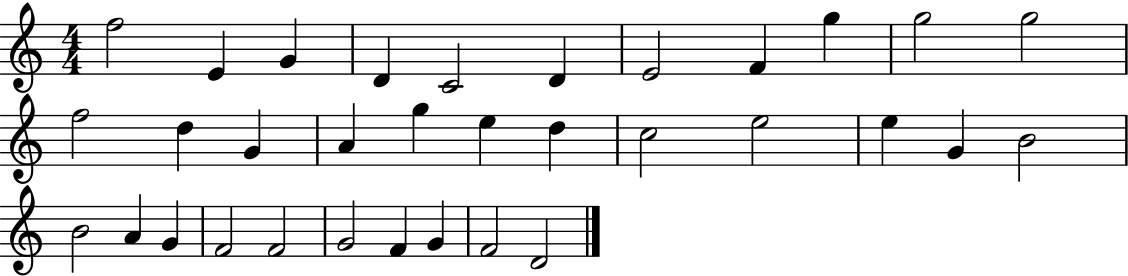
{
  \clef treble
  \numericTimeSignature
  \time 4/4
  \key c \major
  f''2 e'4 g'4 | d'4 c'2 d'4 | e'2 f'4 g''4 | g''2 g''2 | \break f''2 d''4 g'4 | a'4 g''4 e''4 d''4 | c''2 e''2 | e''4 g'4 b'2 | \break b'2 a'4 g'4 | f'2 f'2 | g'2 f'4 g'4 | f'2 d'2 | \break \bar "|."
}